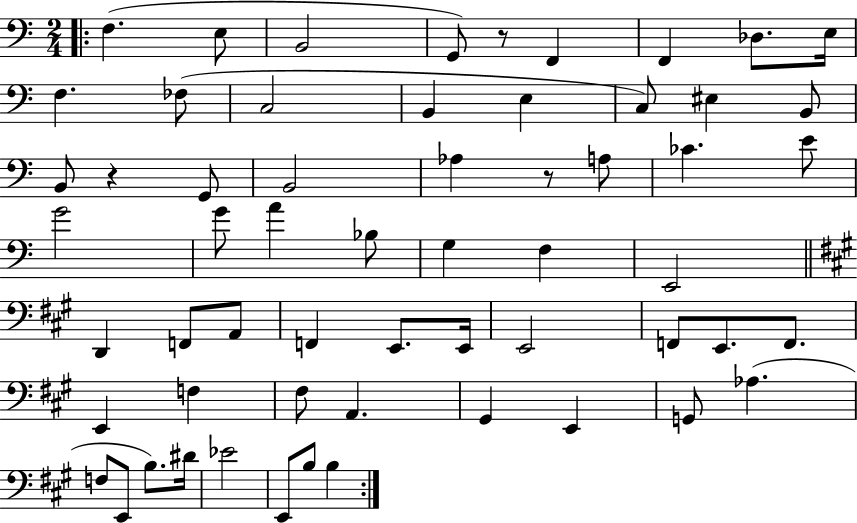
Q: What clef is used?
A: bass